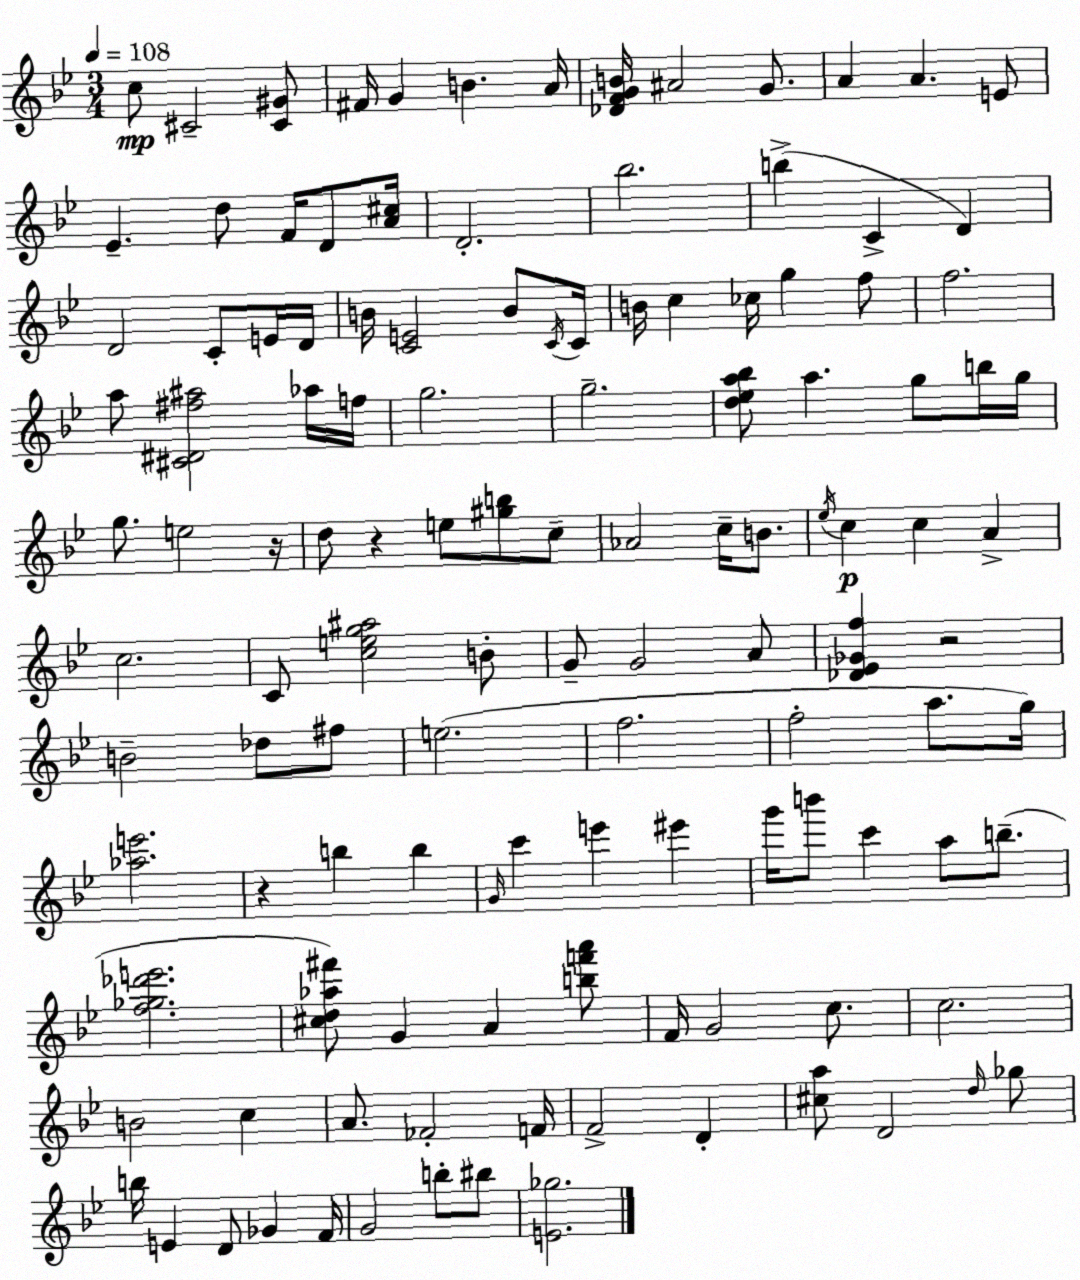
X:1
T:
M:3/4
L:1/8
Q:1/4=108
K:Gm
!mp!c !tenuto!^C4 [^C^G] | ^F/2 G2 =B3 A/2 | [_DFG=B]/2 ^A4 G3/2 | A2 A3 =E |
!tenuto!E3 d F/2 D [A^c]/2 | .D6 | b6 | (!accent!=b2 !accent!C2 D2) |
D4 .C =E/2 D/2 | =B/2 [C=E]4 =B {/C/2} C/2 | =B/2 c2 _c/2 g2 f | f6 |
a [^C^D^f^a]4 _a/2 =f/2 | g6 | !tenuto!g6 | [deab] a3 g =b/2 g/2 |
g3/2 =e4 z/2 | d z2 =e [^g=b] !tenuto!c | _A4 !tenuto!c/2 =B3/2 | {/e/2} !p!c2 c2 !accent!A2 |
c6 | C [c=eg^a]4 .=B | !tenuto!G G4 A | [_DE_Gf]2 z4 |
!tenuto!=B4 _d ^f | (=e6 | f6 | .f4 a3/2 g/2) |
[_a=e']6 | z2 =b2 =b2 | {G/2} c'2 =e'2 ^e'2 | g'/2 =b' c'2 a (!tenuto!=b3/2 |
[f_g_d'=e']6 | [^cd_a^f']) G2 =A2 [=b=f'=a'] | F/2 G4 c3/2 | c6 |
=B4 c2 | A3/2 ._F4 =F/2 | !accent!F4 .D2 | [^ca] D4 {d/2} _g |
=b/2 =E2 D _G2 F/2 | G4 .=b ^b | [=E_g]6 |]